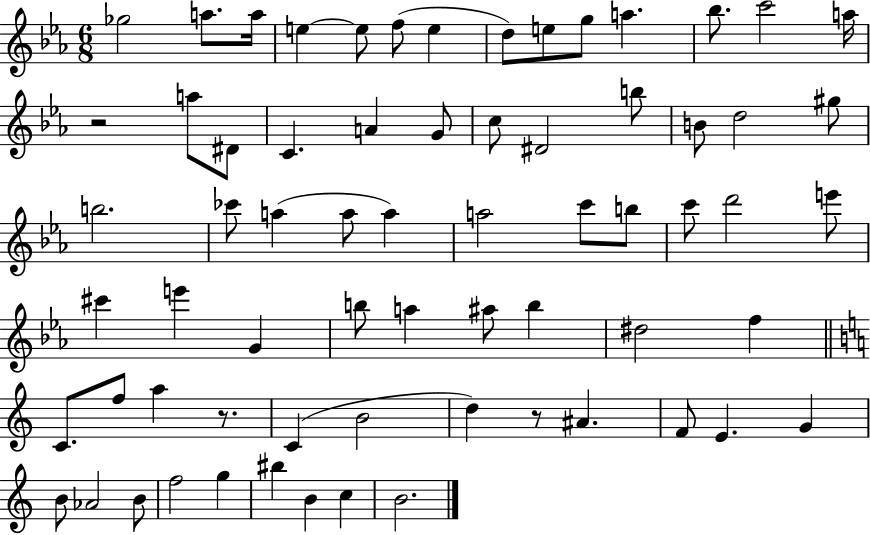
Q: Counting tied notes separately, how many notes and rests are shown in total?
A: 67